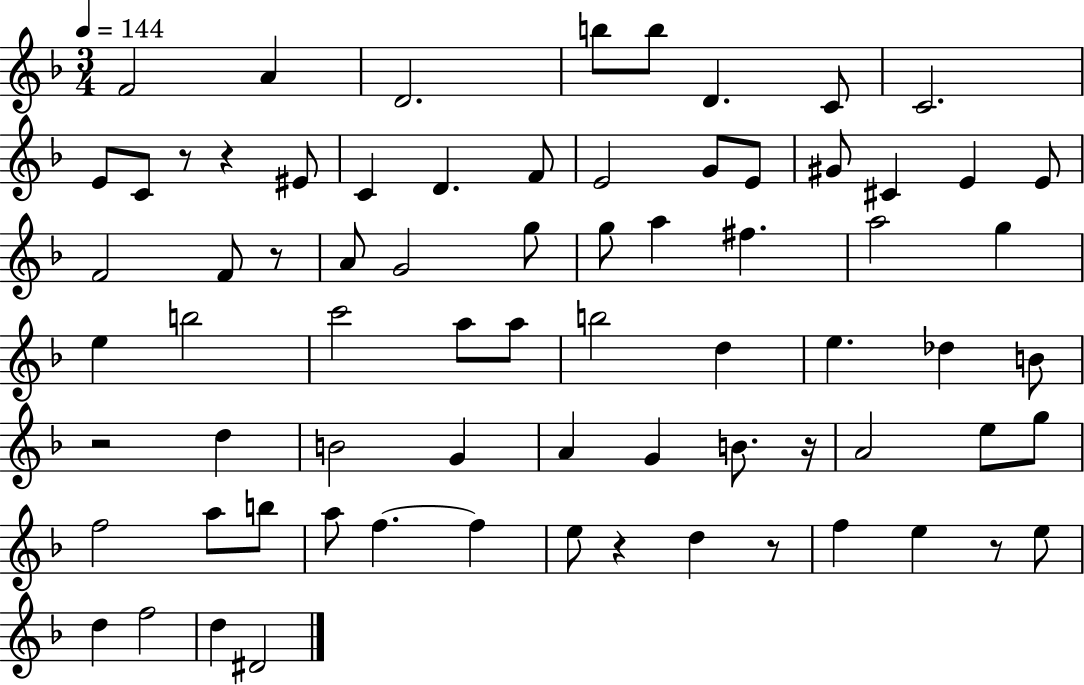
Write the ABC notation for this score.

X:1
T:
M:3/4
L:1/8
Q:1/4=144
K:F
F4 A2 | D6 | =b =b D3 C | C6 |
E C z z2 ^E | C2 D3 F | E4 G E | ^G ^C2 E2 E |
F4 F z | A G4 g | g a2 ^f3 | a4 g2 |
e2 =b4 | c'4 a a | =b4 d2 | e3 _d2 =B |
z4 d2 | =B4 G2 | A2 G2 =B3/2 z/2 | A4 e g |
f4 a =b | a f3- f2 | e z2 d2 z | f2 e2 z e |
d2 f4 | d2 ^D4 |]